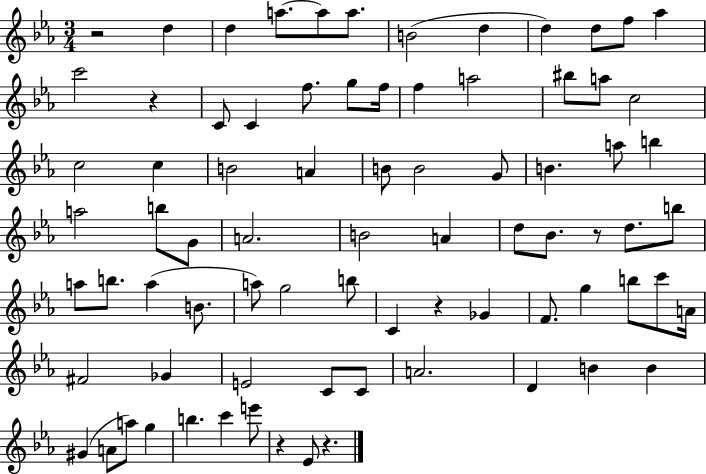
R/h D5/q D5/q A5/e. A5/e A5/e. B4/h D5/q D5/q D5/e F5/e Ab5/q C6/h R/q C4/e C4/q F5/e. G5/e F5/s F5/q A5/h B#5/e A5/e C5/h C5/h C5/q B4/h A4/q B4/e B4/h G4/e B4/q. A5/e B5/q A5/h B5/e G4/e A4/h. B4/h A4/q D5/e Bb4/e. R/e D5/e. B5/e A5/e B5/e. A5/q B4/e. A5/e G5/h B5/e C4/q R/q Gb4/q F4/e. G5/q B5/e C6/e A4/s F#4/h Gb4/q E4/h C4/e C4/e A4/h. D4/q B4/q B4/q G#4/q A4/e A5/e G5/q B5/q. C6/q E6/e R/q Eb4/e R/q.